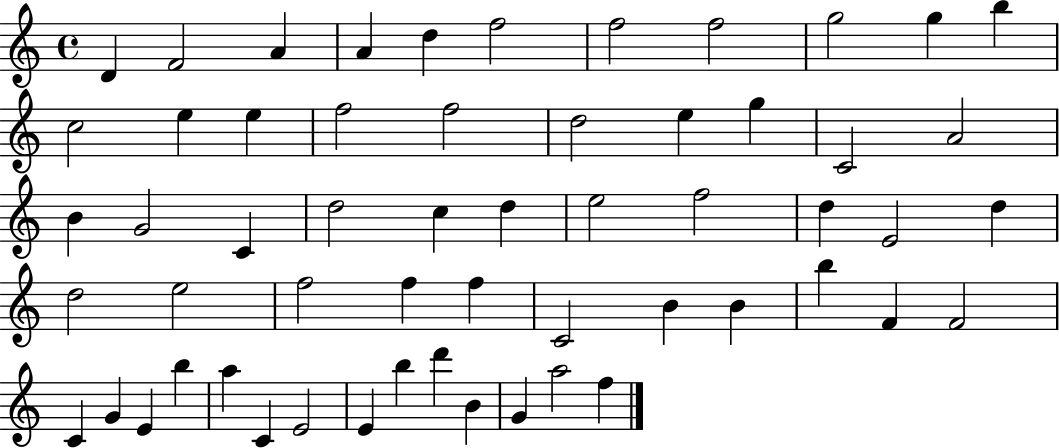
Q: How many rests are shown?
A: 0